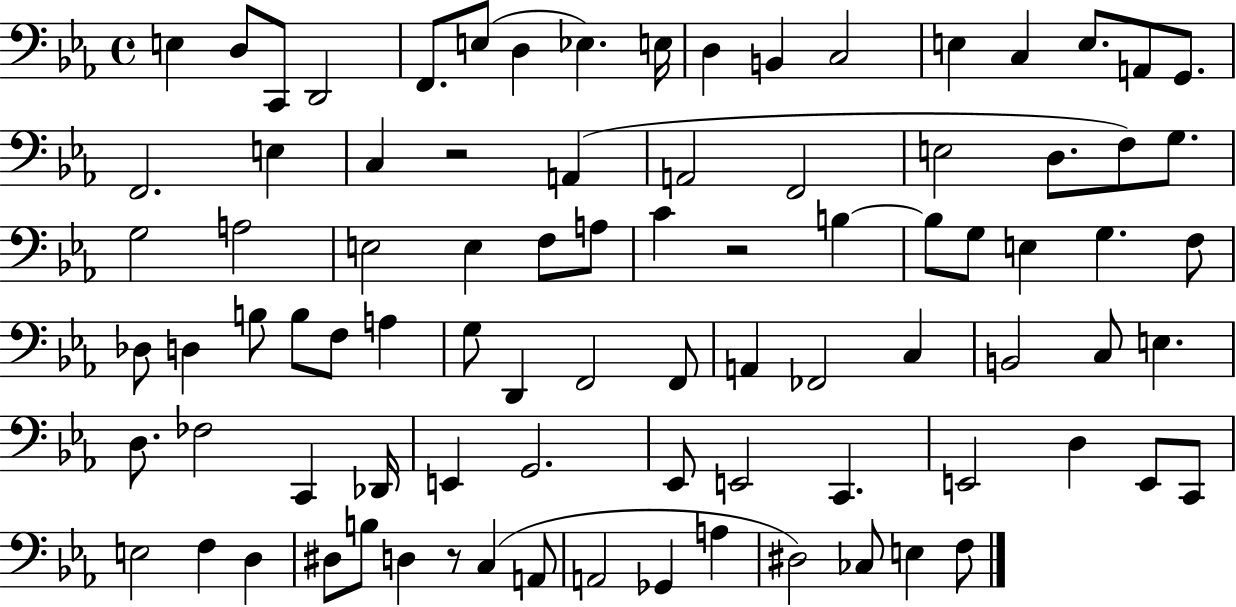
X:1
T:
M:C
L:1/8
K:Eb clef=bass
=E,2 D, C,, D,,4 | F,,3/2 (=E, D,2 _E,3) =E,/2 | D,2 =B,,2 C,4 | =E,2 C,2 =E,3/2 =A,, G,,3/2 |
F,,6 =E,2 | C,2 z4 (=A,,2 | =A,,4 F,,4 | =E,4 D,3/2 F,) G,3/2 |
G,4 =A,4 | =E,4 =E,2 F, =A, | C2 z4 =B,2- | =B, G, =E,2 G,3 F, |
_D, =D,2 =B, =B, F, =A,2 | G, D,,2 F,,4 F,, | =A,,2 _F,,4 C,2 | =B,,4 C, =E,3 |
D,3/2 _F,4 C,,2 _D,,/2 | =E,,2 G,,6 | E,, =E,,4 C,,3 | =E,,4 D,2 =E,, C,, |
=E,4 F,2 D,2 | ^D, =B, =D,2 z (C,2 =A,, | =A,,4 _G,,2 =A,2 | ^D,4) _C, =E,2 F, |]